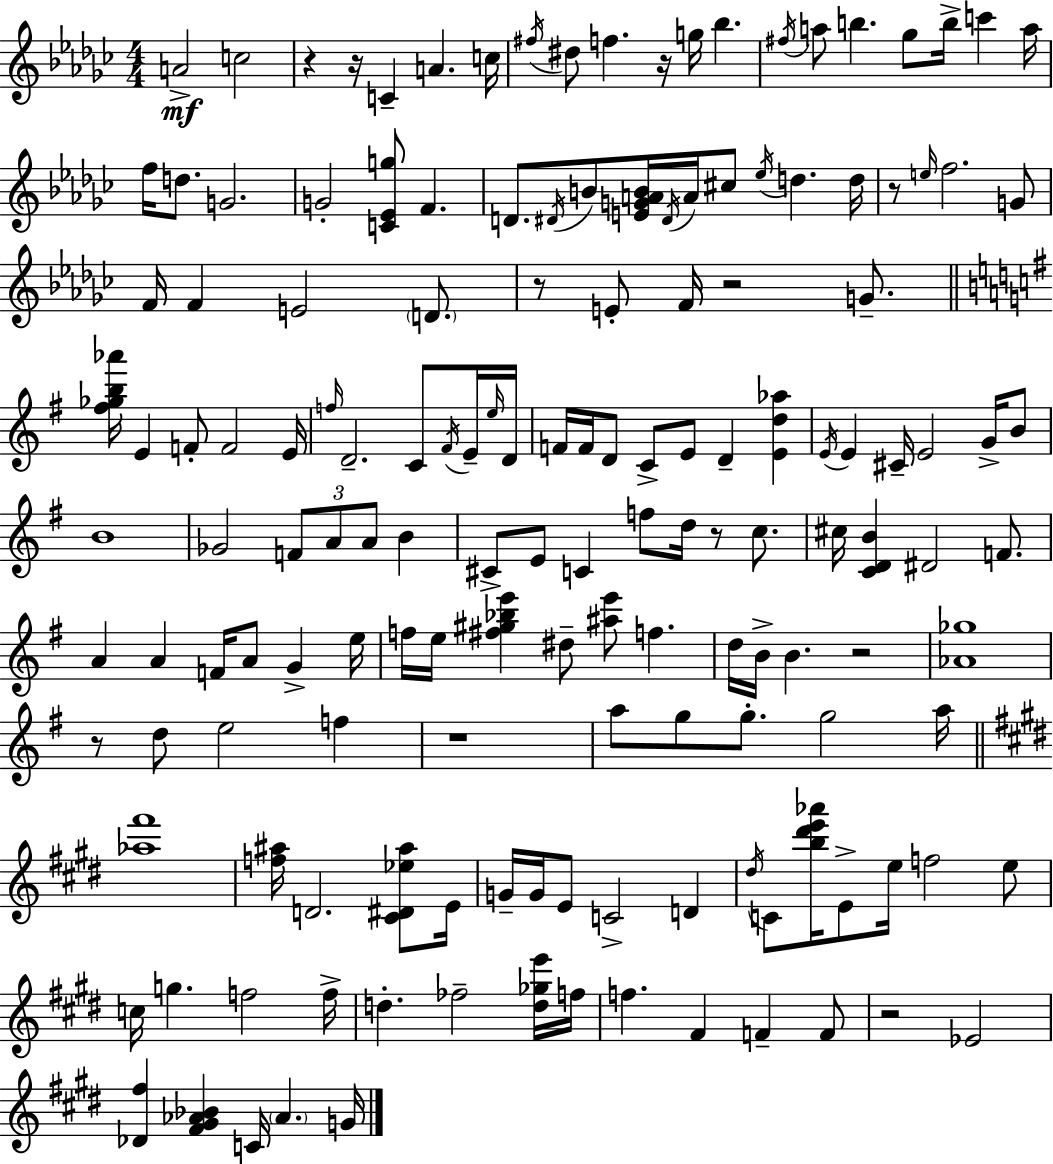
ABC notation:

X:1
T:
M:4/4
L:1/8
K:Ebm
!mf!!accent!=A4 =c4 | z2 z/2 !tenuto!=C2 =A3 =c/2 | {/^f/2} ^d =f3 z/2 =g/2 b3 | {/^f/2} =a =b3 g !accent!=b/2 =c'2 =a/2 |
f/2 =d3/2 =G6 | .=G4 [=CE=g] F3 | =D3/2 {/^D/2} =B [=E=G=A=B]/2 {/^D/2} =A/2 ^c {/_e/2} =d3 =d/2 | z {=e/2} f6 =G |
F/2 F2 =E4 =D3/2 | z .=E F/2 z4 !tenuto!=G3/2 ||
K:G
[f_gb_a']/2 E2 .=F =F4 E/2 | {=f/2} !tenuto!D6 C {/^F/2} !tenuto!E/2 {e/2} D/2 | =F/2 =F/2 D !accent!C E !tenuto!D2 [Ed_a]2 | {/E/2} E2 !tenuto!^C/2 E4 !accent!G/2 B |
B8 | _G4 (3=F A A B2 | !accent!^C E =C2 =f d/2 z =c3/2 | ^c/2 [=CDB]2 ^D4 =F3/2 |
A2 A2 =F/2 A !accent!G2 e/2 | =f/2 e/2 [^f^g_be']2 !tenuto!^d [^ae'] =f3 | d/2 !accent!B/2 B3 z4 | [_A_g]8 |
z d e4 =f2 | z8 | a g .g3/2 g4 a/2 ||
K:E
[_af']8 | [=f^a]/2 =D6 [C^D_e^a] =E/2 | !tenuto!=G/2 =G/2 E !accent!=C4 =D2 | {/d/2} =C [bd'e'_a']/2 !accent!E e/2 =f4 e |
=c/2 =g3 =f4 !accent!=f/2 | .=d3 !tenuto!_f4 [=d_ge']/2 =f/2 | =f3 ^F2 !tenuto!=F2 =F | z4 _E4 |
[_Df]2 [FG_A_B]2 =C/2 _A3 =G/2 |]